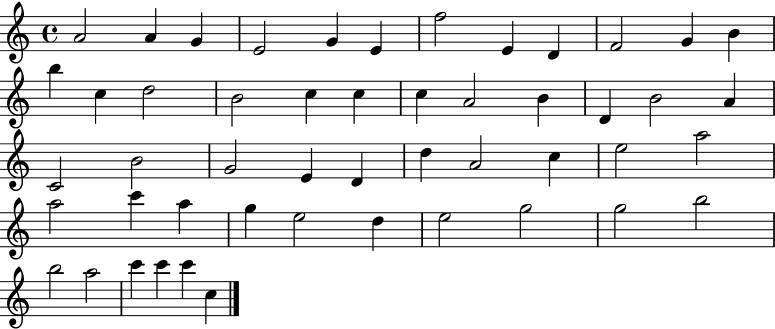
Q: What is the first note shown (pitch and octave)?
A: A4